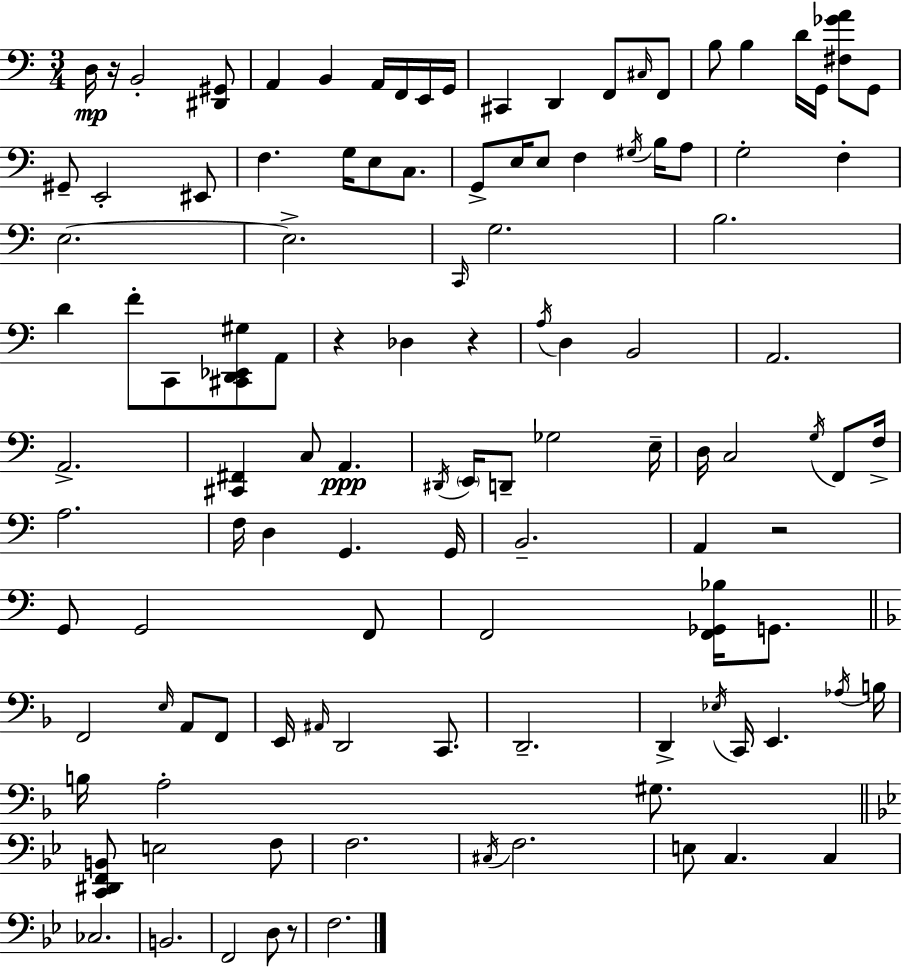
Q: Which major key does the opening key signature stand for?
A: C major